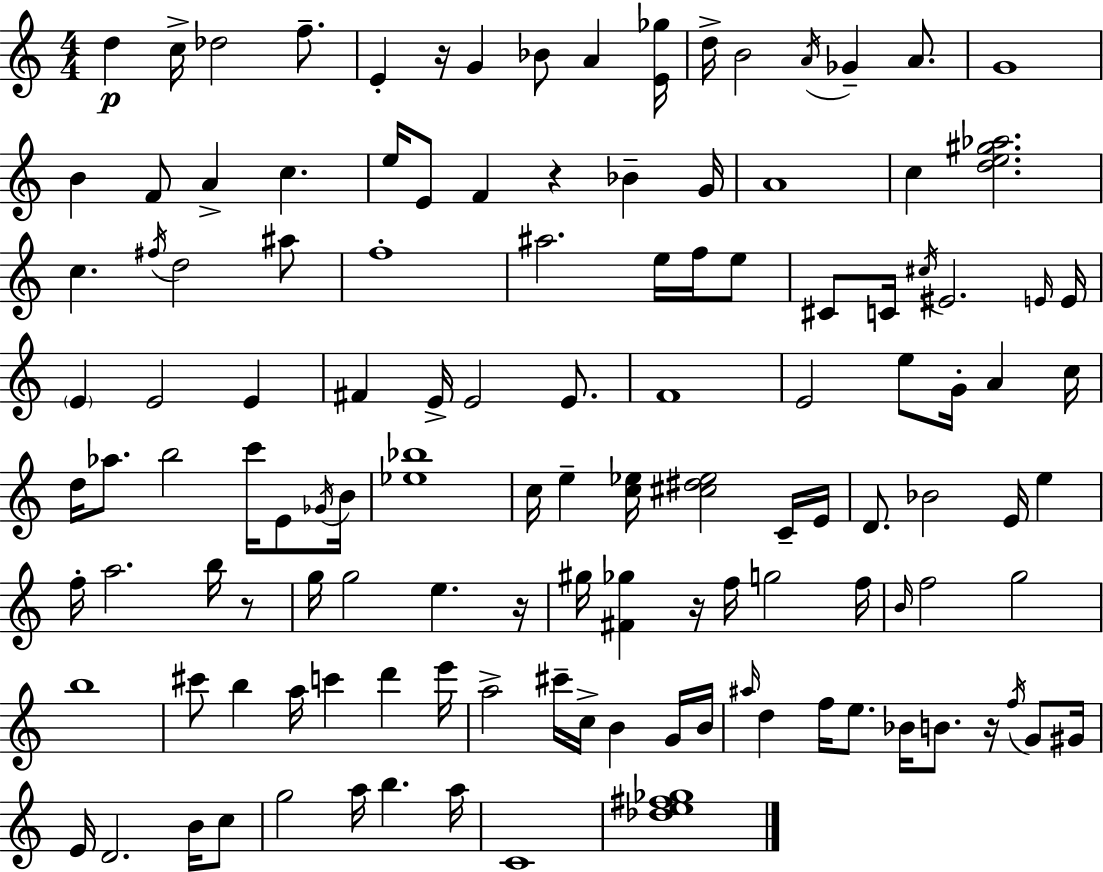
D5/q C5/s Db5/h F5/e. E4/q R/s G4/q Bb4/e A4/q [E4,Gb5]/s D5/s B4/h {A4/s} Gb4/q A4/e. G4/w B4/q F4/e A4/q C5/q. E5/s E4/e F4/q R/q Bb4/q G4/s A4/w C5/q [D5,E5,G#5,Ab5]/h. C5/q. {F#5/s} D5/h A#5/e F5/w A#5/h. E5/s F5/s E5/e C#4/e C4/s {C#5/s} E#4/h. {E4/s} E4/s E4/q E4/h E4/q F#4/q E4/s E4/h E4/e. F4/w E4/h E5/e G4/s A4/q C5/s D5/s Ab5/e. B5/h C6/s E4/e {Gb4/s} B4/s [Eb5,Bb5]/w C5/s E5/q [C5,Eb5]/s [C#5,D#5,Eb5]/h C4/s E4/s D4/e. Bb4/h E4/s E5/q F5/s A5/h. B5/s R/e G5/s G5/h E5/q. R/s G#5/s [F#4,Gb5]/q R/s F5/s G5/h F5/s {B4/s} F5/h G5/h B5/w C#6/e B5/q A5/s C6/q D6/q E6/s A5/h C#6/s C5/s B4/q G4/s B4/s {A#5/s} D5/q F5/s E5/e. Bb4/s B4/e. R/s {F5/s} G4/e G#4/s E4/s D4/h. B4/s C5/e G5/h A5/s B5/q. A5/s C4/w [Db5,E5,F#5,Gb5]/w